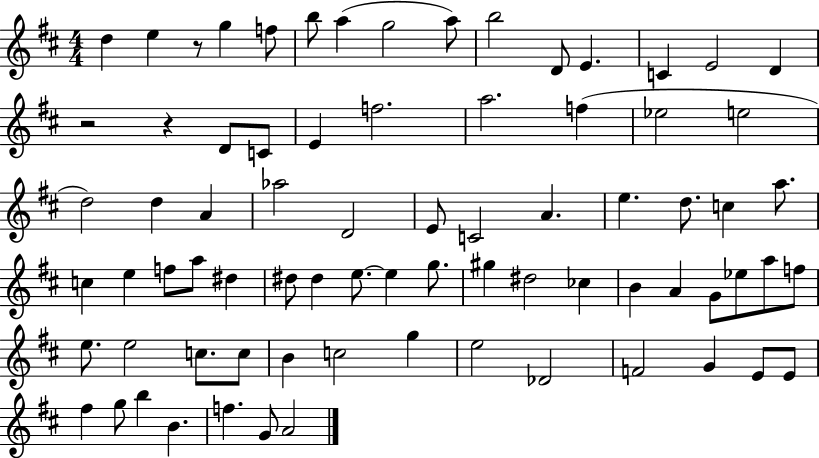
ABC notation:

X:1
T:
M:4/4
L:1/8
K:D
d2 e2 z g2 =f | b (a2 g4 a) | b4 D E3 | =C2 E4 D2 |
z4 z2 D =C | E2 =f6 | a6 (=f2 | _e4 =e4 |
d4) d2 A2 | _a4 D4 | E =C4 A3 | e3 d3/2 =c2 a3/2 |
=c2 e2 =f a ^d2 | ^d ^d2 e3/2- e2 g3/2 | ^g2 ^d4 _c2 | B2 A2 G _e a =f |
e3/2 e4 =c3/2 =c | B2 =c4 g2 | e4 _D4 | =F4 G2 E E |
f2 g b2 B3 | =f3 G A4 |]